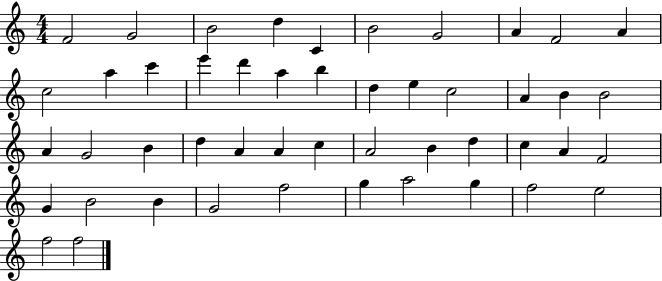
X:1
T:
M:4/4
L:1/8
K:C
F4 G4 | B4 d2 C2 | B4 G4 | A2 F4 A2 |
c4 a2 c'2 | e'2 d'2 a2 b2 | d2 e2 c4 | A2 B2 B4 |
A2 G4 B2 | d2 A2 A2 c2 | A4 B2 d2 | c2 A2 F4 |
G2 B4 B2 | G4 f4 | g2 a4 g2 | f4 e4 |
f4 f4 |]